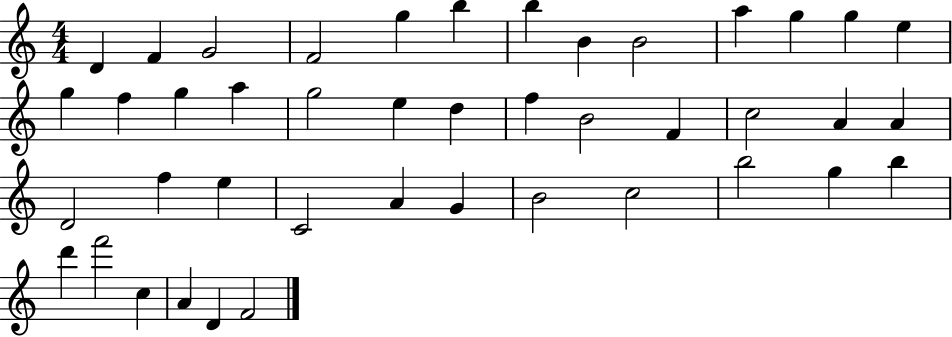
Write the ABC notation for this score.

X:1
T:
M:4/4
L:1/8
K:C
D2 F2 G4 | F4 g2 b2 | b2 B2 B4 | a2 g2 g2 e2 |
g2 f2 g2 a2 | g4 e2 d2 | f2 B4 F2 | c4 A2 A2 |
D4 f2 e2 | C4 A2 G2 | B4 c4 | b4 g2 b2 |
d'2 f'4 c2 | A2 D2 F4 |]